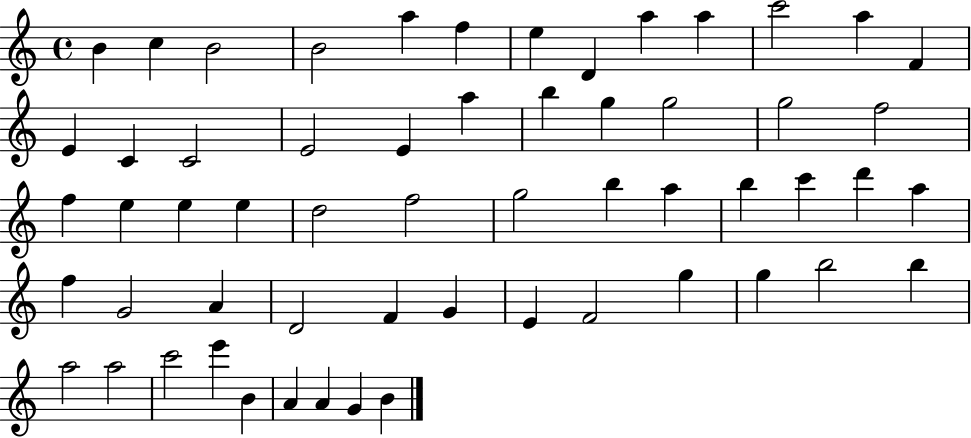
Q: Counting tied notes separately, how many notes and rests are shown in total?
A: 58